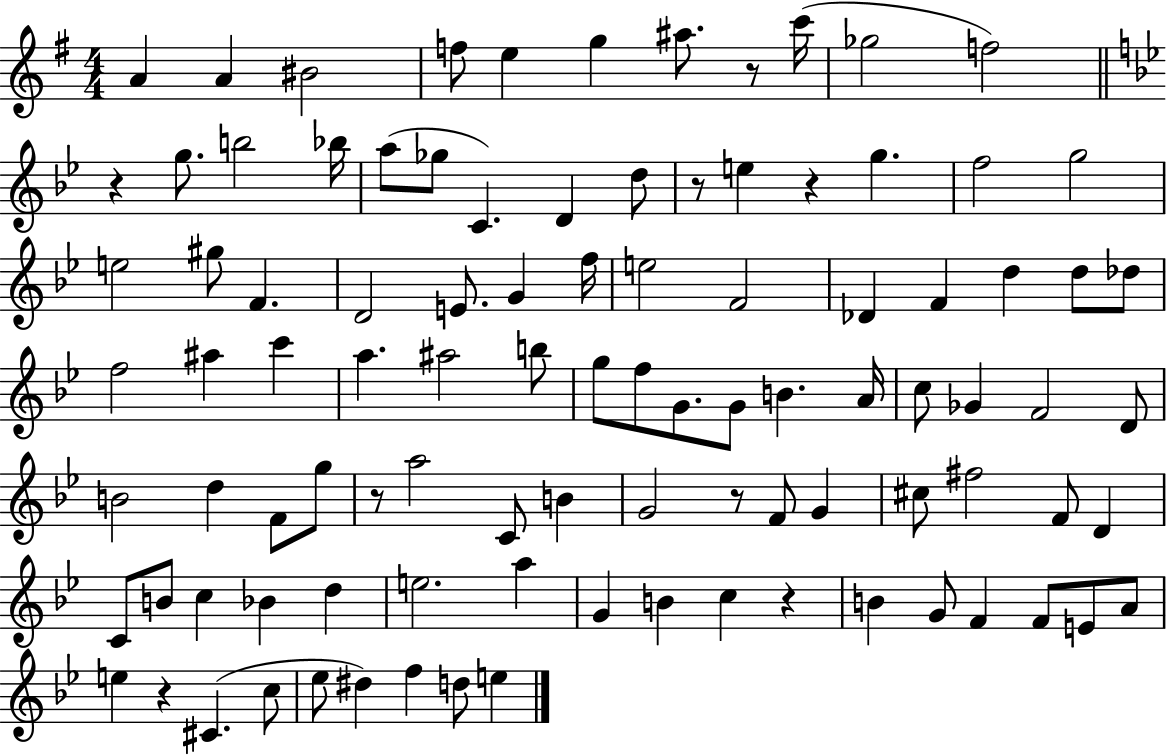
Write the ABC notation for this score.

X:1
T:
M:4/4
L:1/8
K:G
A2 A2 ^B4 | =f e2 g2 ^a3/2 z (c'/2 | _g4 =f4) ||
K:Bb
z2 g3/2 =b4 _b/2 | (a _g C3) D2 d | z =e2 z2 g3 | f4 g4 |
=e4 ^g F3 | D4 =E3/2 G2 f/2 | =e4 F4 | _D2 F2 =d2 =d _d |
f4 ^a2 c'2 | a3 ^a4 =b | g f G3/2 G =B3 A/2 | c _G2 F4 D |
=B4 d2 F g | z a4 C =B2 | G4 z F G2 | ^c ^f4 =F D2 |
C =B c2 _B2 d2 | =e6 a2 | G2 =B2 c2 z2 | =B2 G F2 F =E A |
=e2 z2 (^C3 =c | e ^d2) f2 =d =e2 |]